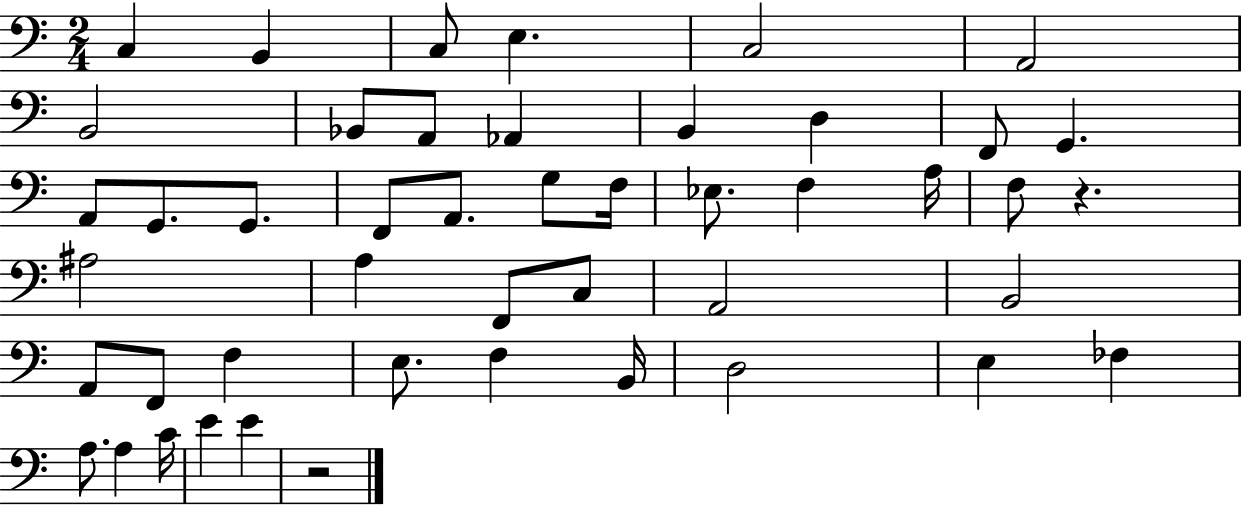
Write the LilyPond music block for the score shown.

{
  \clef bass
  \numericTimeSignature
  \time 2/4
  \key c \major
  c4 b,4 | c8 e4. | c2 | a,2 | \break b,2 | bes,8 a,8 aes,4 | b,4 d4 | f,8 g,4. | \break a,8 g,8. g,8. | f,8 a,8. g8 f16 | ees8. f4 a16 | f8 r4. | \break ais2 | a4 f,8 c8 | a,2 | b,2 | \break a,8 f,8 f4 | e8. f4 b,16 | d2 | e4 fes4 | \break a8. a4 c'16 | e'4 e'4 | r2 | \bar "|."
}